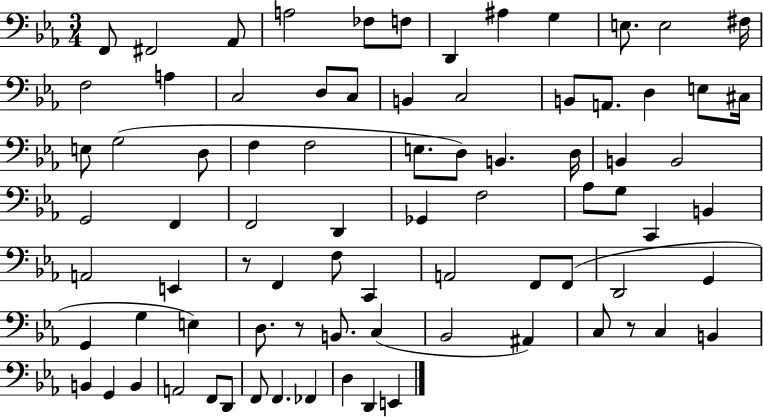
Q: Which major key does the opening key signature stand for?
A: Eb major